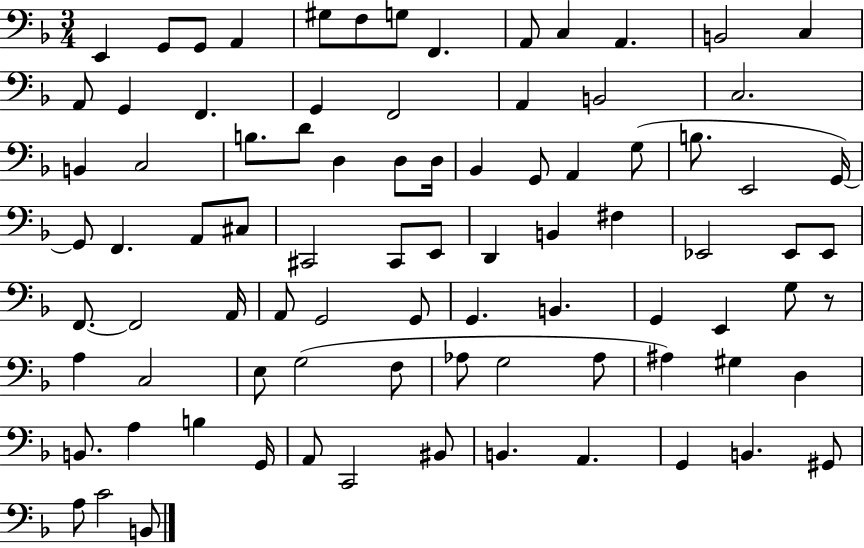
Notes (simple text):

E2/q G2/e G2/e A2/q G#3/e F3/e G3/e F2/q. A2/e C3/q A2/q. B2/h C3/q A2/e G2/q F2/q. G2/q F2/h A2/q B2/h C3/h. B2/q C3/h B3/e. D4/e D3/q D3/e D3/s Bb2/q G2/e A2/q G3/e B3/e. E2/h G2/s G2/e F2/q. A2/e C#3/e C#2/h C#2/e E2/e D2/q B2/q F#3/q Eb2/h Eb2/e Eb2/e F2/e. F2/h A2/s A2/e G2/h G2/e G2/q. B2/q. G2/q E2/q G3/e R/e A3/q C3/h E3/e G3/h F3/e Ab3/e G3/h Ab3/e A#3/q G#3/q D3/q B2/e. A3/q B3/q G2/s A2/e C2/h B#2/e B2/q. A2/q. G2/q B2/q. G#2/e A3/e C4/h B2/e